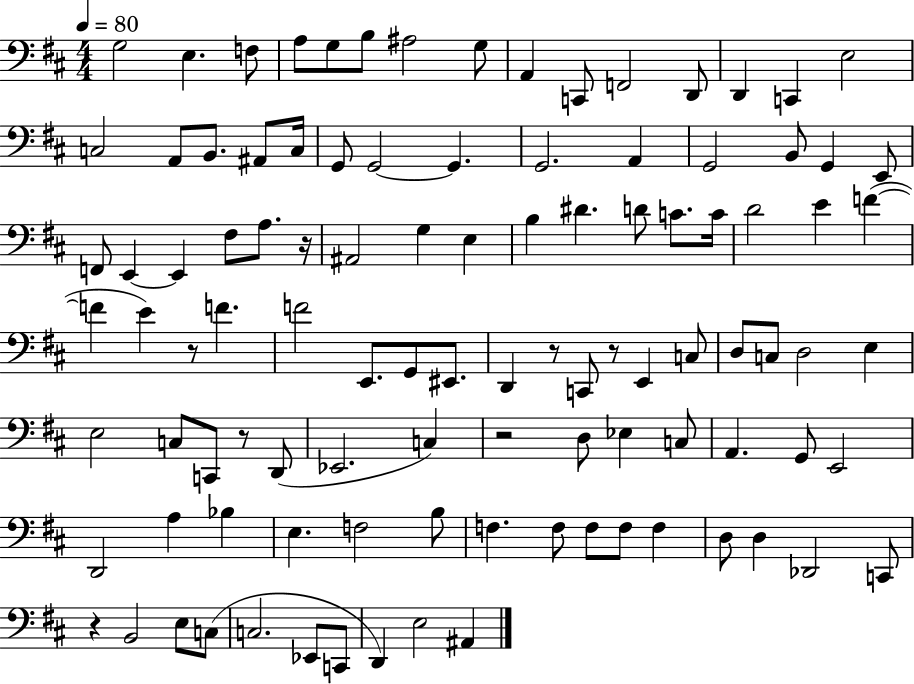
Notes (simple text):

G3/h E3/q. F3/e A3/e G3/e B3/e A#3/h G3/e A2/q C2/e F2/h D2/e D2/q C2/q E3/h C3/h A2/e B2/e. A#2/e C3/s G2/e G2/h G2/q. G2/h. A2/q G2/h B2/e G2/q E2/e F2/e E2/q E2/q F#3/e A3/e. R/s A#2/h G3/q E3/q B3/q D#4/q. D4/e C4/e. C4/s D4/h E4/q F4/q F4/q E4/q R/e F4/q. F4/h E2/e. G2/e E#2/e. D2/q R/e C2/e R/e E2/q C3/e D3/e C3/e D3/h E3/q E3/h C3/e C2/e R/e D2/e Eb2/h. C3/q R/h D3/e Eb3/q C3/e A2/q. G2/e E2/h D2/h A3/q Bb3/q E3/q. F3/h B3/e F3/q. F3/e F3/e F3/e F3/q D3/e D3/q Db2/h C2/e R/q B2/h E3/e C3/e C3/h. Eb2/e C2/e D2/q E3/h A#2/q